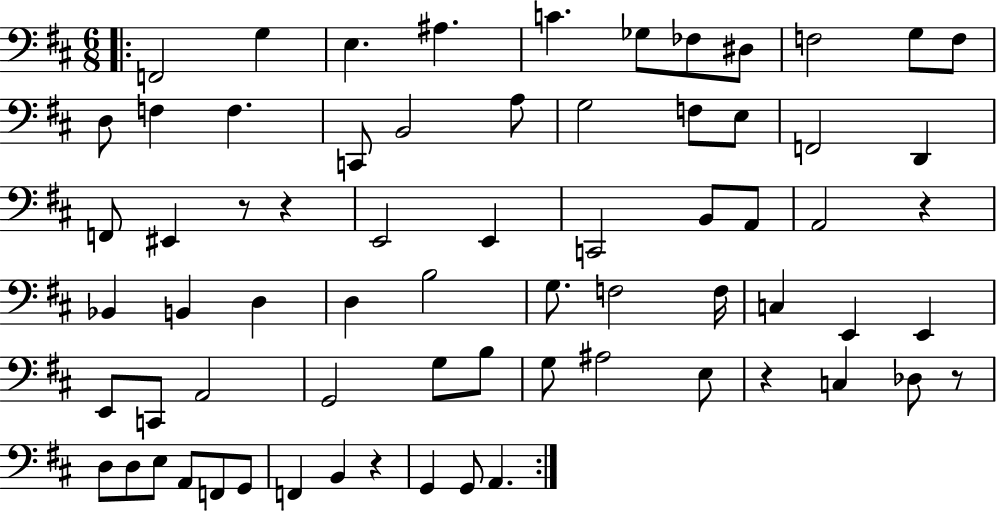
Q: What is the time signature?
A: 6/8